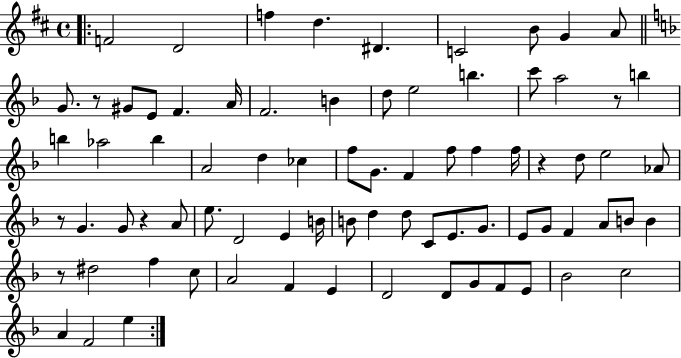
{
  \clef treble
  \time 4/4
  \defaultTimeSignature
  \key d \major
  \repeat volta 2 { \bar ".|:" f'2 d'2 | f''4 d''4. dis'4. | c'2 b'8 g'4 a'8 | \bar "||" \break \key f \major g'8. r8 gis'8 e'8 f'4. a'16 | f'2. b'4 | d''8 e''2 b''4. | c'''8 a''2 r8 b''4 | \break b''4 aes''2 b''4 | a'2 d''4 ces''4 | f''8 g'8. f'4 f''8 f''4 f''16 | r4 d''8 e''2 aes'8 | \break r8 g'4. g'8 r4 a'8 | e''8. d'2 e'4 b'16 | b'8 d''4 d''8 c'8 e'8. g'8. | e'8 g'8 f'4 a'8 b'8 b'4 | \break r8 dis''2 f''4 c''8 | a'2 f'4 e'4 | d'2 d'8 g'8 f'8 e'8 | bes'2 c''2 | \break a'4 f'2 e''4 | }
}